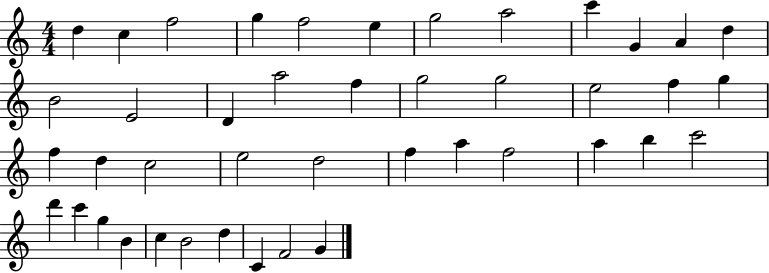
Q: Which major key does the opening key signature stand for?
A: C major